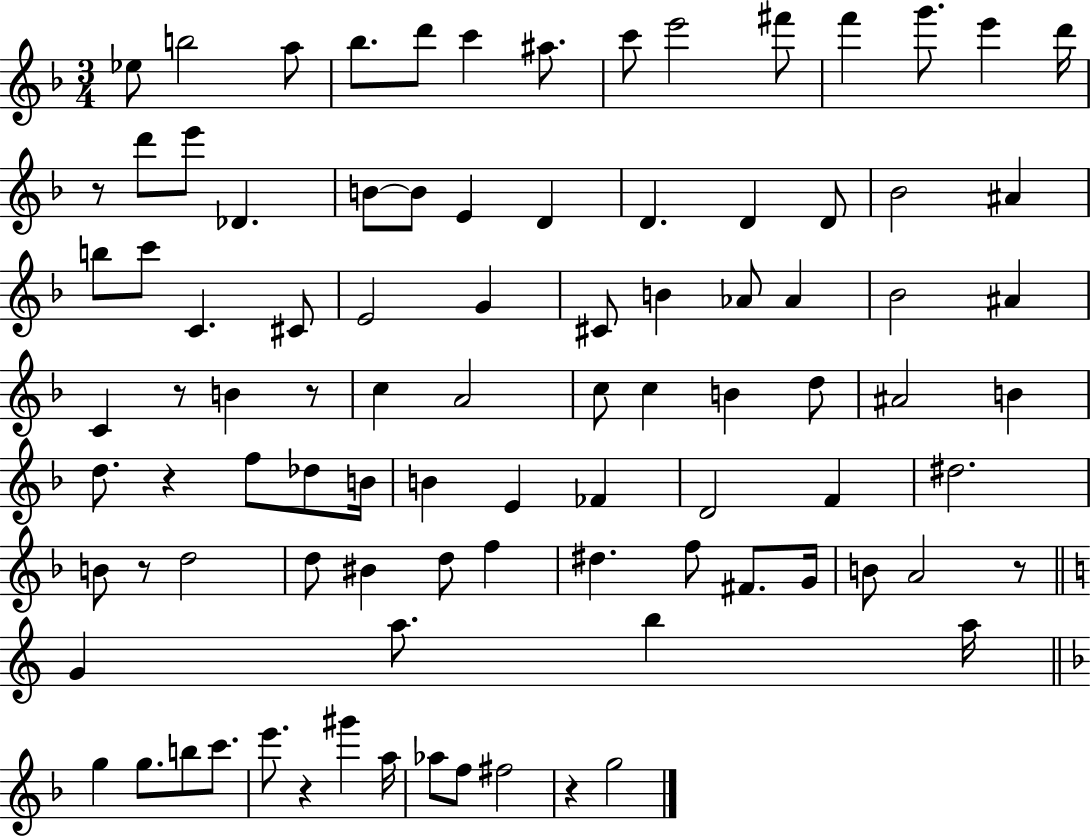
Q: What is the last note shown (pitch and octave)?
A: G5